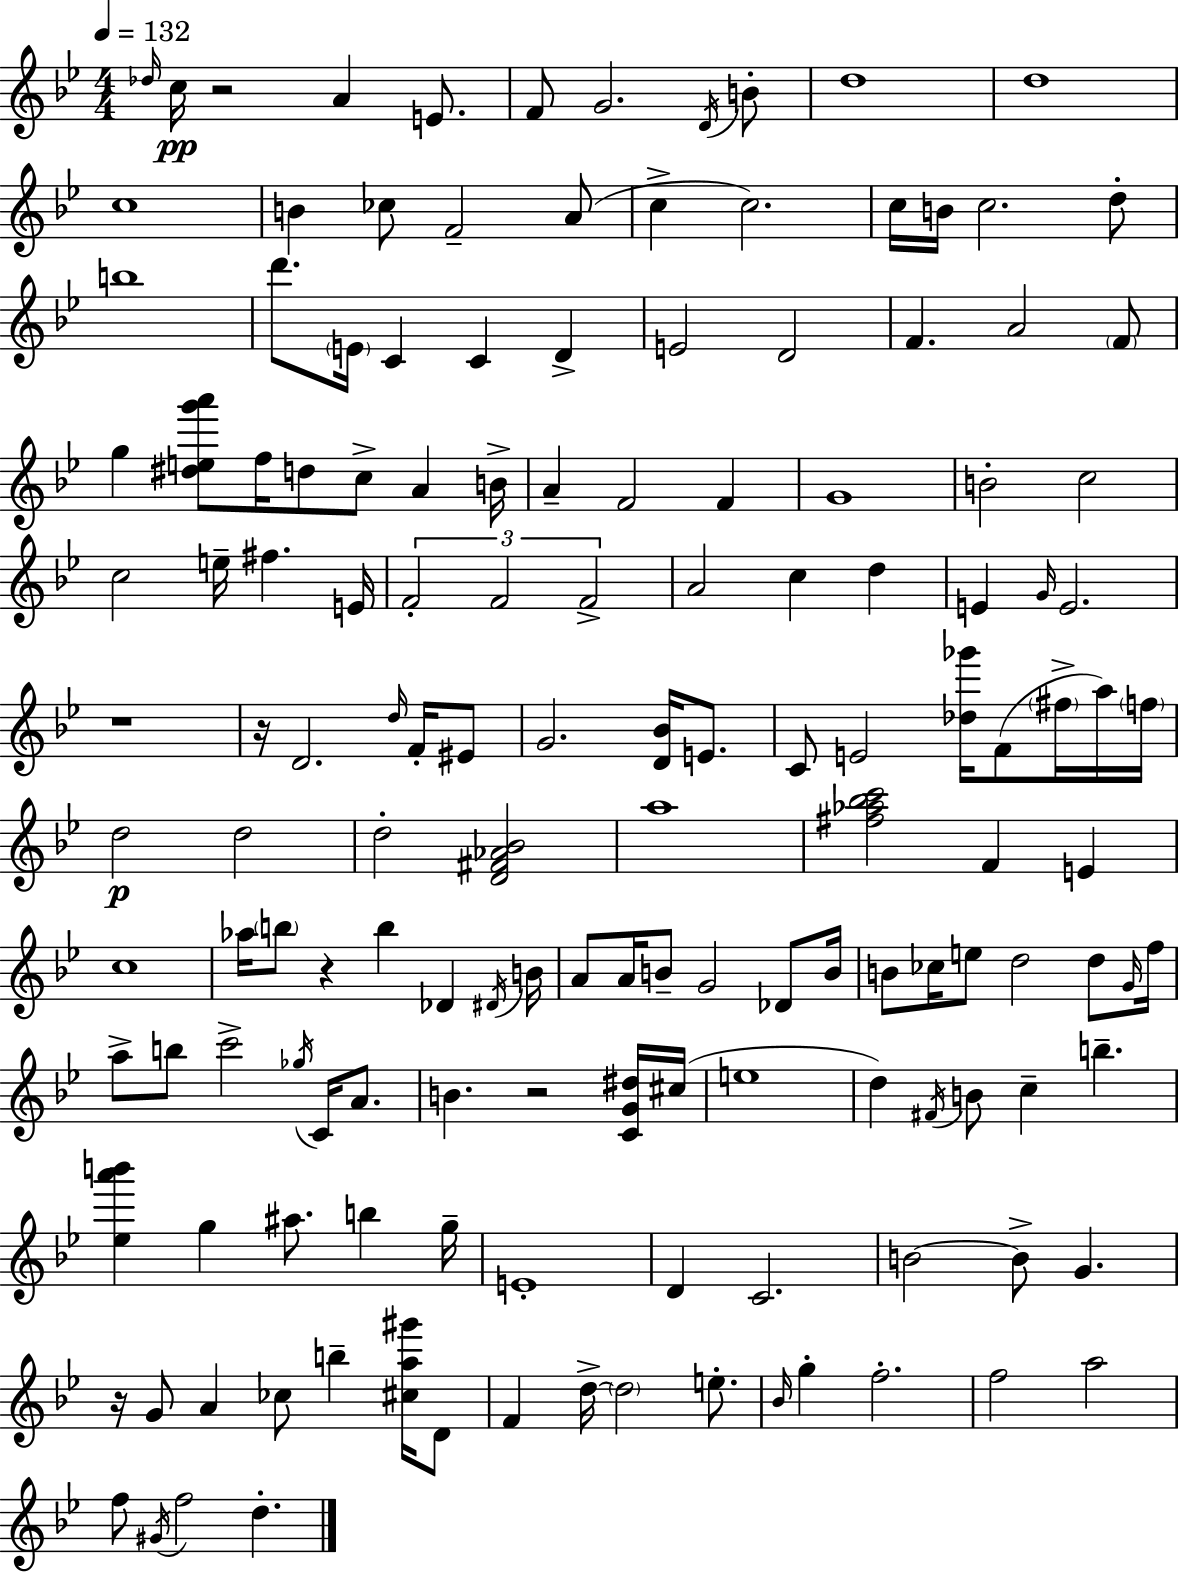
{Db5/s} C5/s R/h A4/q E4/e. F4/e G4/h. {D4/s} B4/e D5/w D5/w C5/w B4/q Cb5/e F4/h A4/e C5/q C5/h. C5/s B4/s C5/h. D5/e B5/w D6/e. E4/s C4/q C4/q D4/q E4/h D4/h F4/q. A4/h F4/e G5/q [D#5,E5,G6,A6]/e F5/s D5/e C5/e A4/q B4/s A4/q F4/h F4/q G4/w B4/h C5/h C5/h E5/s F#5/q. E4/s 3(F4/h F4/h F4/h) A4/h C5/q D5/q E4/q {G4/s} E4/h. R/w R/s D4/h. {D5/s} F4/s E#4/e G4/h. [D4,Bb4]/s E4/e. C4/e E4/h [Db5,Gb6]/s F4/e F#5/s A5/s F5/s D5/h D5/h D5/h [D4,F#4,Ab4,Bb4]/h A5/w [F#5,Ab5,Bb5,C6]/h F4/q E4/q C5/w Ab5/s B5/e R/q B5/q Db4/q {D#4/s} B4/s A4/e A4/s B4/e G4/h Db4/e B4/s B4/e Cb5/s E5/e D5/h D5/e {G4/s} F5/s A5/e B5/e C6/h {Gb5/s} C4/s A4/e. B4/q. R/h [C4,G4,D#5]/s C#5/s E5/w D5/q {F#4/s} B4/e C5/q B5/q. [Eb5,A6,B6]/q G5/q A#5/e. B5/q G5/s E4/w D4/q C4/h. B4/h B4/e G4/q. R/s G4/e A4/q Cb5/e B5/q [C#5,A5,G#6]/s D4/e F4/q D5/s D5/h E5/e. {Bb4/s} G5/q F5/h. F5/h A5/h F5/e {G#4/s} F5/h D5/q.